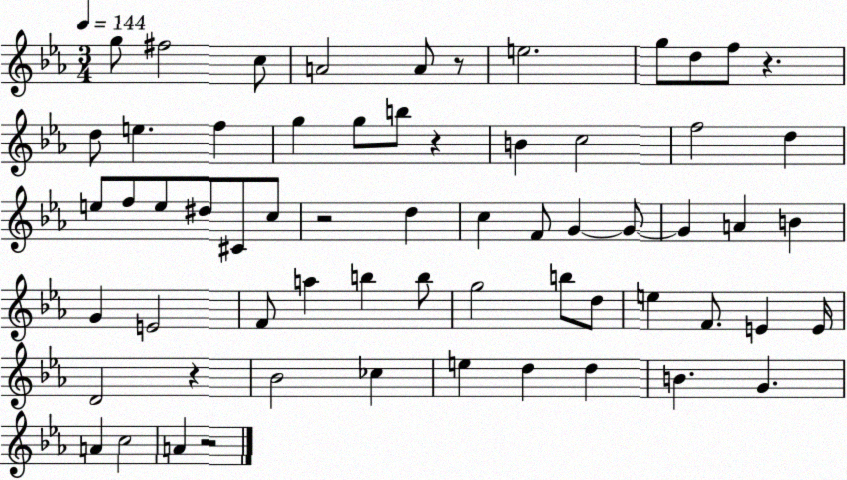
X:1
T:
M:3/4
L:1/8
Q:1/4=144
K:Eb
g ^f4 c | =A4 =A z | =e6 | g d f z3 |
d =e3 f2 | g2 g =b z2 | =B2 c4 | f4 d2 |
=e f =e ^d ^C =c | z4 d2 | c2 F G2- G- | G2 =A2 =B2 |
G2 =E4 | F =a2 =b2 =b | g4 =b d | =e2 F3/2 =E2 =E/2 |
D4 z2 | B4 _c2 | =e2 d2 d2 | =B3 G3 |
=A2 c4 | =A2 z4 |]